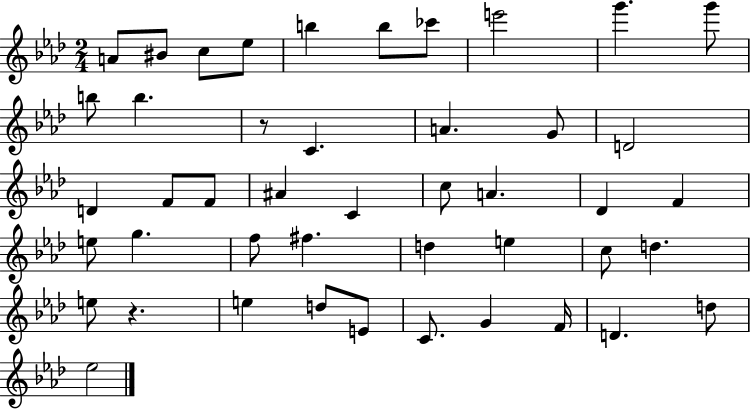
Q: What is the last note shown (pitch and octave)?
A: Eb5